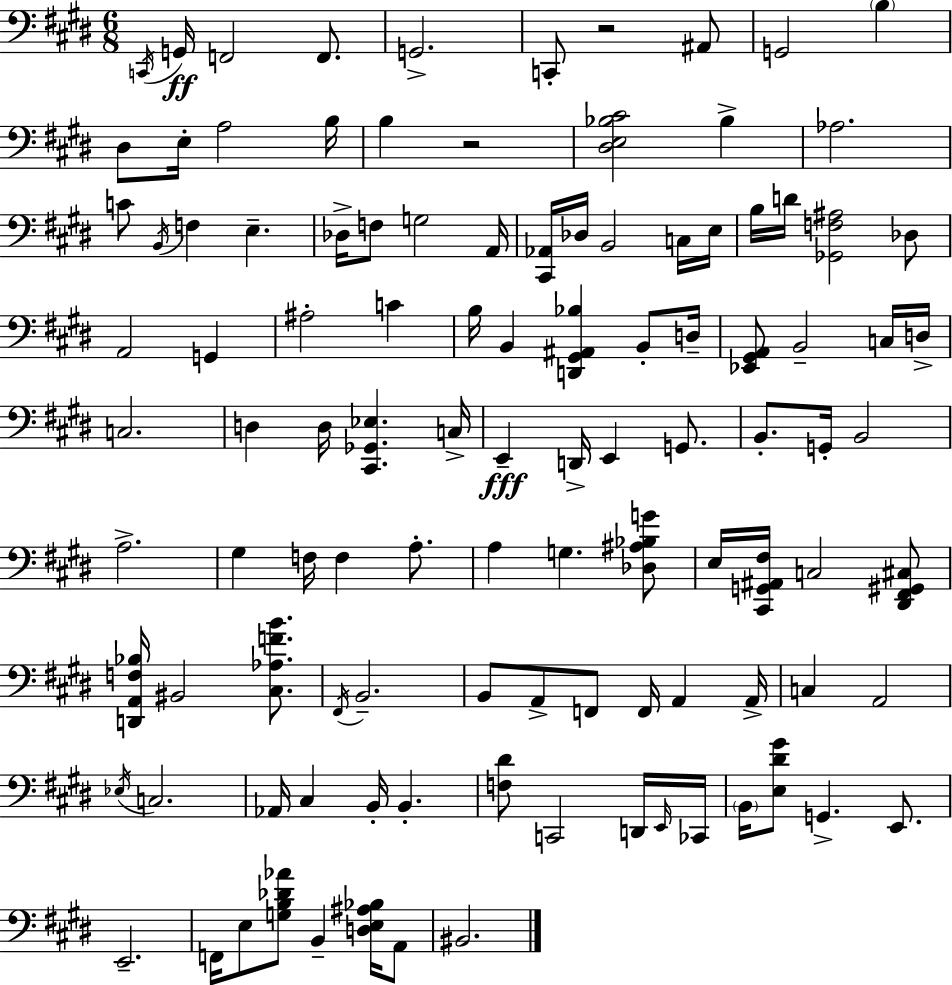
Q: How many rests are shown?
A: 2